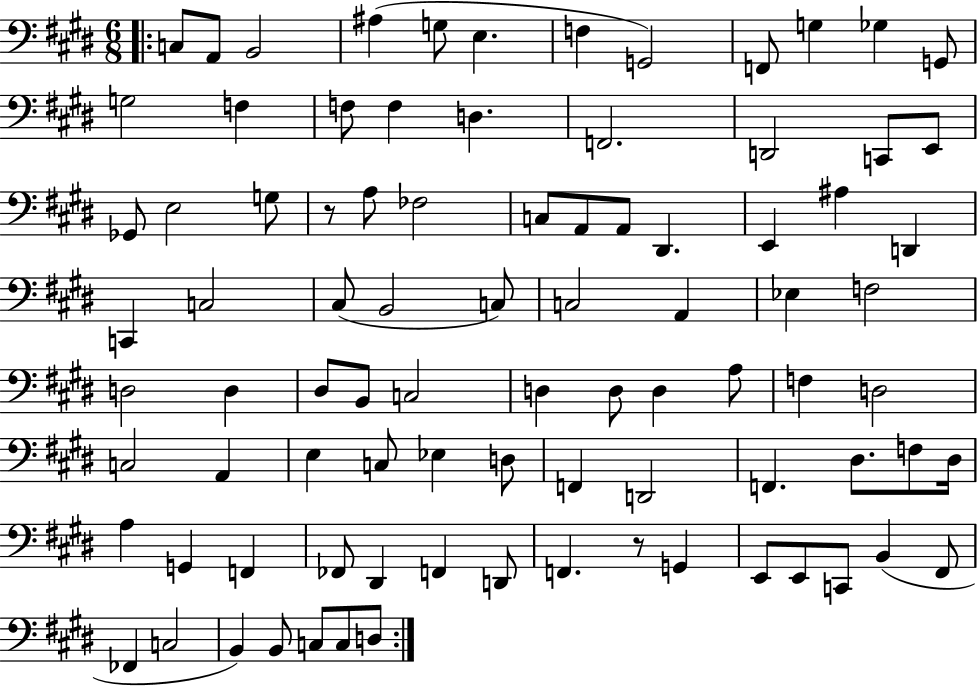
{
  \clef bass
  \numericTimeSignature
  \time 6/8
  \key e \major
  \repeat volta 2 { \bar ".|:" c8 a,8 b,2 | ais4( g8 e4. | f4 g,2) | f,8 g4 ges4 g,8 | \break g2 f4 | f8 f4 d4. | f,2. | d,2 c,8 e,8 | \break ges,8 e2 g8 | r8 a8 fes2 | c8 a,8 a,8 dis,4. | e,4 ais4 d,4 | \break c,4 c2 | cis8( b,2 c8) | c2 a,4 | ees4 f2 | \break d2 d4 | dis8 b,8 c2 | d4 d8 d4 a8 | f4 d2 | \break c2 a,4 | e4 c8 ees4 d8 | f,4 d,2 | f,4. dis8. f8 dis16 | \break a4 g,4 f,4 | fes,8 dis,4 f,4 d,8 | f,4. r8 g,4 | e,8 e,8 c,8 b,4( fis,8 | \break fes,4 c2 | b,4) b,8 c8 c8 d8 | }
}